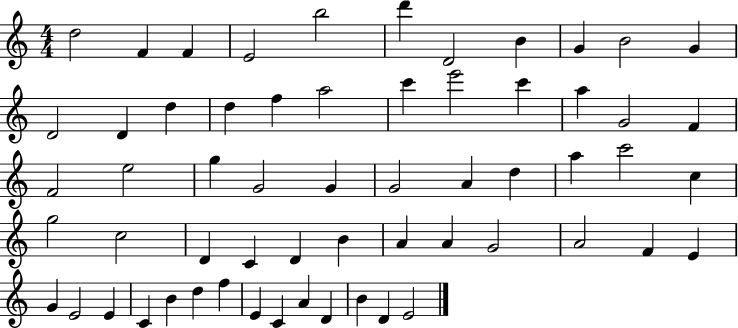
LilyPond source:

{
  \clef treble
  \numericTimeSignature
  \time 4/4
  \key c \major
  d''2 f'4 f'4 | e'2 b''2 | d'''4 d'2 b'4 | g'4 b'2 g'4 | \break d'2 d'4 d''4 | d''4 f''4 a''2 | c'''4 e'''2 c'''4 | a''4 g'2 f'4 | \break f'2 e''2 | g''4 g'2 g'4 | g'2 a'4 d''4 | a''4 c'''2 c''4 | \break g''2 c''2 | d'4 c'4 d'4 b'4 | a'4 a'4 g'2 | a'2 f'4 e'4 | \break g'4 e'2 e'4 | c'4 b'4 d''4 f''4 | e'4 c'4 a'4 d'4 | b'4 d'4 e'2 | \break \bar "|."
}